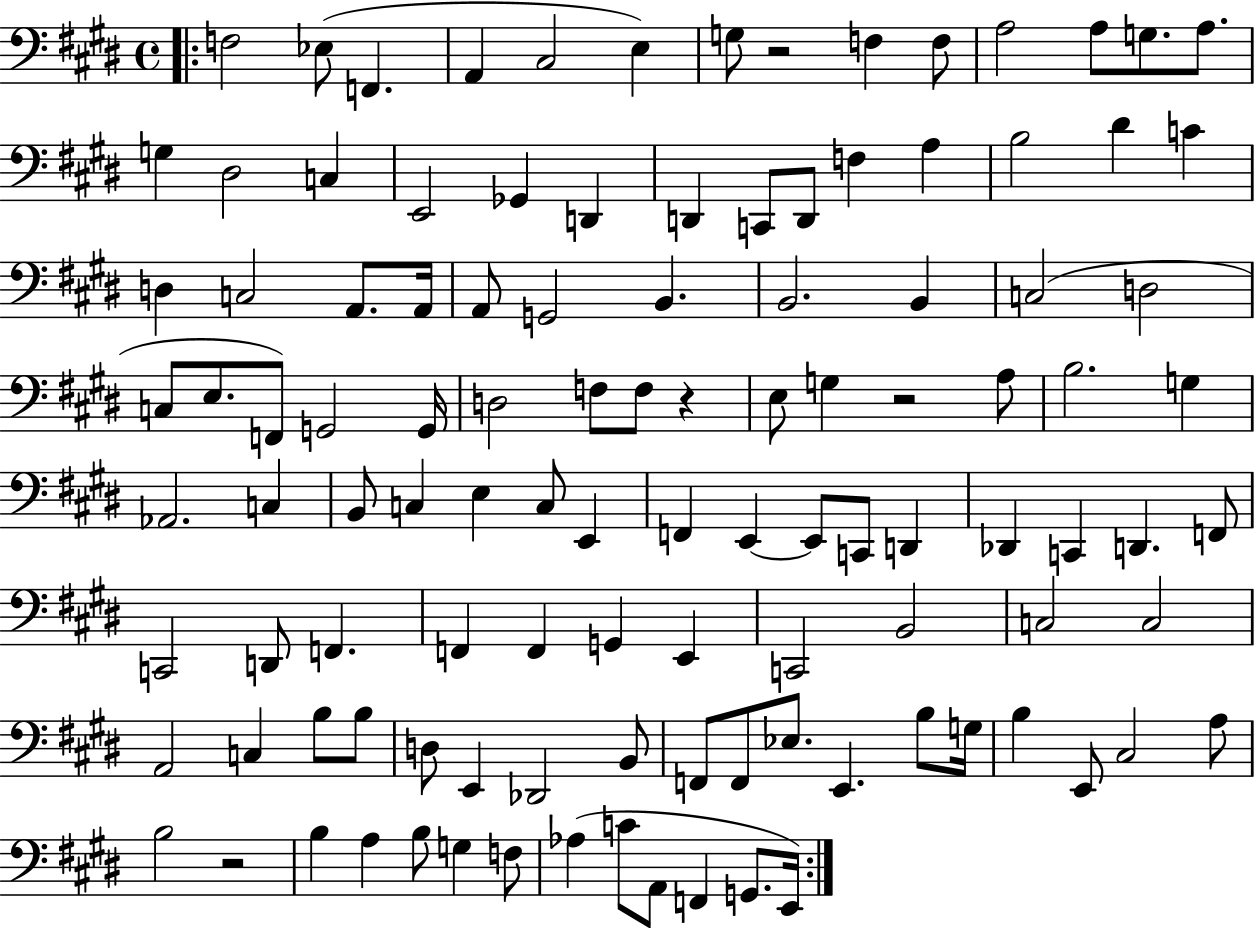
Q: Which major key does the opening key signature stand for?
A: E major